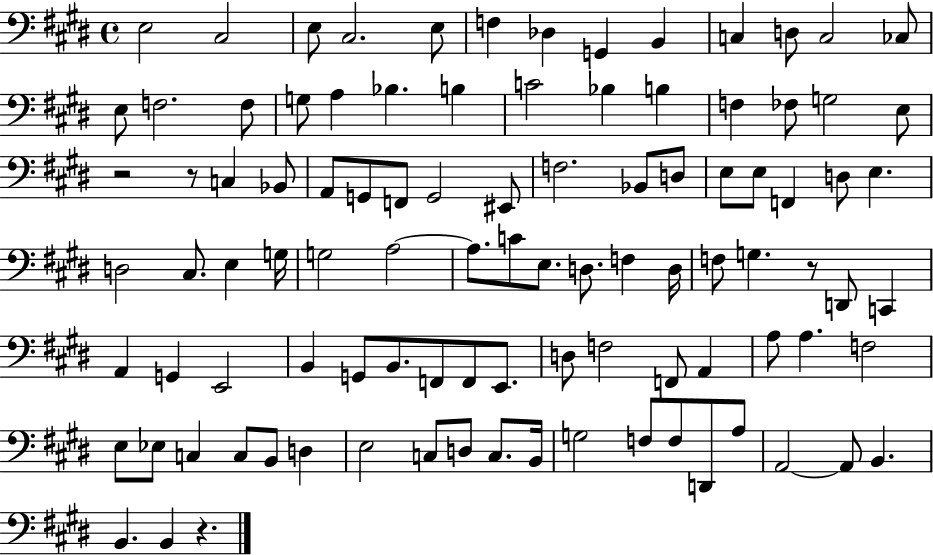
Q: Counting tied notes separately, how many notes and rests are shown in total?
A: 99